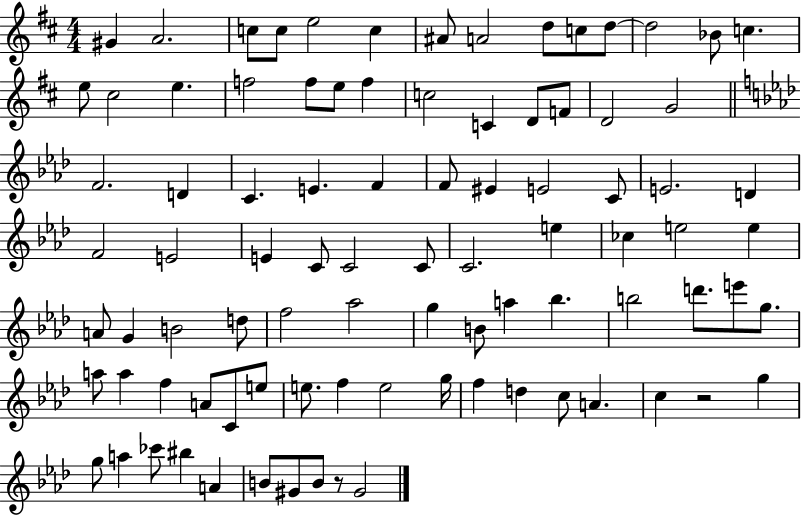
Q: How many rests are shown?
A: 2